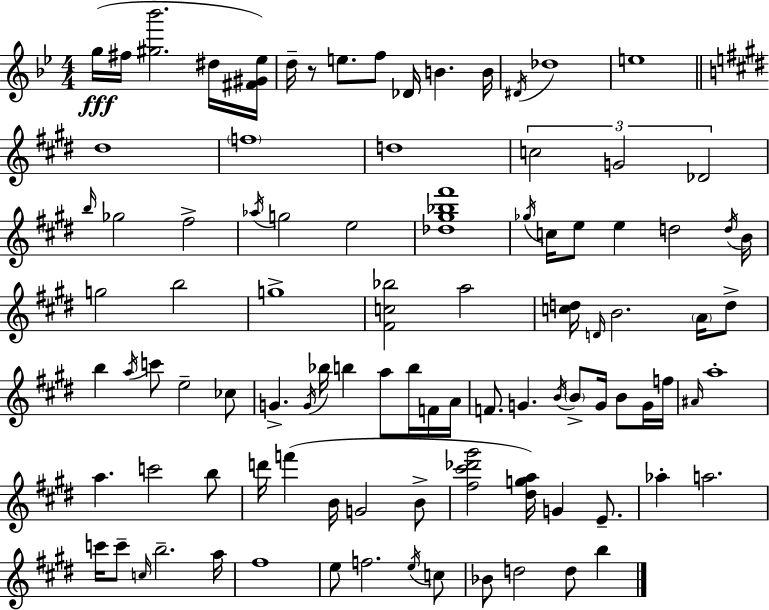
{
  \clef treble
  \numericTimeSignature
  \time 4/4
  \key g \minor
  g''16(\fff fis''16 <gis'' bes'''>2. dis''16 <fis' gis' ees''>16) | d''16-- r8 e''8. f''8 des'16 b'4. b'16 | \acciaccatura { dis'16 } des''1 | e''1 | \break \bar "||" \break \key e \major dis''1 | \parenthesize f''1 | d''1 | \tuplet 3/2 { c''2 g'2 des'2 } | \break \grace { b''16 } ges''2 fis''2-> | \acciaccatura { aes''16 } g''2 e''2 | <des'' gis'' bes'' fis'''>1 | \acciaccatura { ges''16 } c''16 e''8 e''4 d''2 \acciaccatura { d''16 } b'16 | \break g''2 b''2 | g''1-> | <fis' c'' bes''>2 a''2 | <c'' d''>16 \grace { d'16 } b'2. \parenthesize a'16 d''8-> | \break b''4 \acciaccatura { a''16 } c'''8 e''2-- ces''8 | g'4.-> \acciaccatura { g'16 } bes''16 b''4 a''8 b''16 f'16 a'16 | f'8. g'4. \acciaccatura { b'16 } \parenthesize b'8-> g'16 b'8 g'16 f''16 | \grace { ais'16 } a''1-. | \break a''4. c'''2 b''8 | d'''16 f'''4( b'16 g'2 b'8-> | <fis'' cis''' des''' gis'''>2 <dis'' g'' a''>16) g'4 e'8.-- | aes''4-. a''2. | \break c'''16 c'''8-- \grace { c''16 } b''2.-- a''16 | fis''1 | e''8 f''2. \acciaccatura { e''16 } c''8 | bes'8 d''2 d''8 b''4 | \break \bar "|."
}